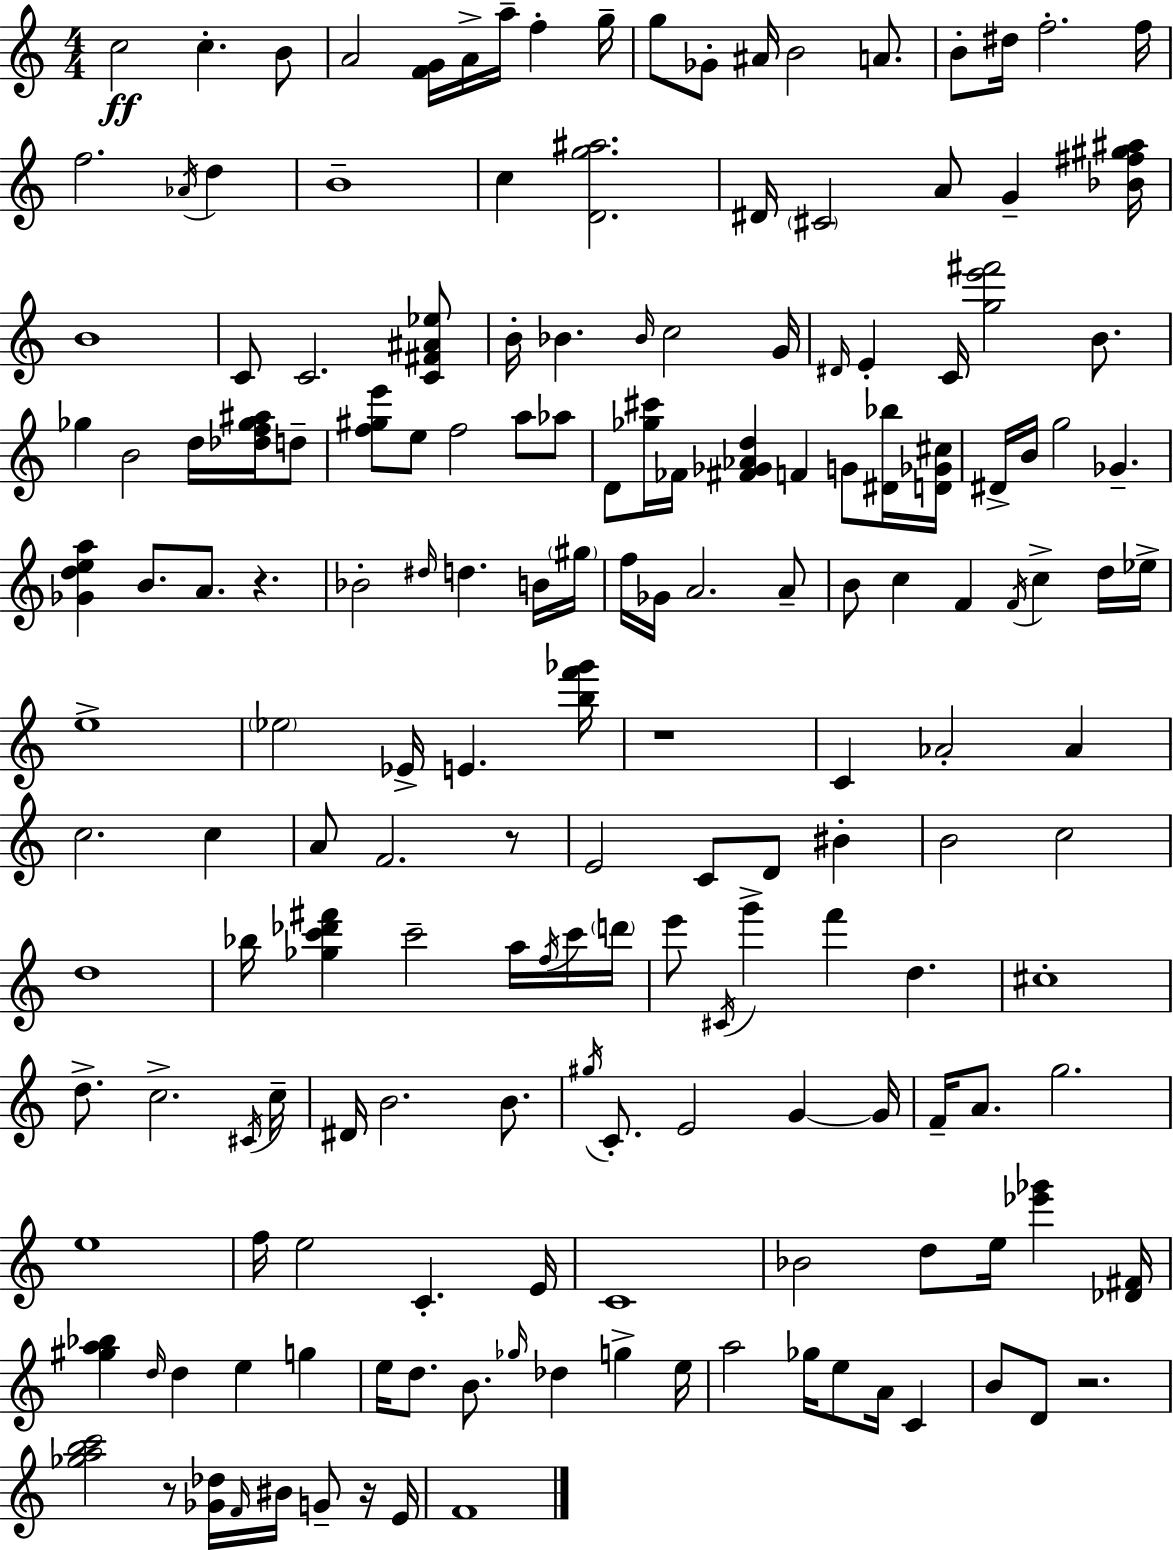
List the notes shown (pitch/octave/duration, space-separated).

C5/h C5/q. B4/e A4/h [F4,G4]/s A4/s A5/s F5/q G5/s G5/e Gb4/e A#4/s B4/h A4/e. B4/e D#5/s F5/h. F5/s F5/h. {Ab4/s} D5/q B4/w C5/q [D4,G5,A#5]/h. D#4/s C#4/h A4/e G4/q [Bb4,F#5,G#5,A#5]/s B4/w C4/e C4/h. [C4,F#4,A#4,Eb5]/e B4/s Bb4/q. {Bb4/s} C5/h G4/s {D#4/s} E4/q C4/s [G5,E6,F#6]/h B4/e. Gb5/q B4/h D5/s [Db5,F5,Gb5,A#5]/s D5/e [F5,G#5,E6]/e E5/e F5/h A5/e Ab5/e D4/e [Gb5,C#6]/s Fb4/s [F#4,Gb4,Ab4,D5]/q F4/q G4/e [D#4,Bb5]/s [D4,Gb4,C#5]/s D#4/s B4/s G5/h Gb4/q. [Gb4,D5,E5,A5]/q B4/e. A4/e. R/q. Bb4/h {D#5/s} D5/q. B4/s G#5/s F5/s Gb4/s A4/h. A4/e B4/e C5/q F4/q {F4/s} C5/q D5/s Eb5/s E5/w Eb5/h Eb4/s E4/q. [B5,F6,Gb6]/s R/w C4/q Ab4/h Ab4/q C5/h. C5/q A4/e F4/h. R/e E4/h C4/e D4/e B#4/q B4/h C5/h D5/w Bb5/s [Gb5,C6,Db6,F#6]/q C6/h A5/s {F5/s} C6/s D6/s E6/e {C#4/s} G6/q F6/q D5/q. C#5/w D5/e. C5/h. {C#4/s} C5/s D#4/s B4/h. B4/e. {G#5/s} C4/e. E4/h G4/q G4/s F4/s A4/e. G5/h. E5/w F5/s E5/h C4/q. E4/s C4/w Bb4/h D5/e E5/s [Eb6,Gb6]/q [Db4,F#4]/s [G#5,A5,Bb5]/q {D5/s} D5/q E5/q G5/q E5/s D5/e. B4/e. {Gb5/s} Db5/q G5/q E5/s A5/h Gb5/s E5/e A4/s C4/q B4/e D4/e R/h. [Gb5,A5,B5,C6]/h R/e [Gb4,Db5]/s {F4/s} B#4/s G4/e R/s E4/s F4/w